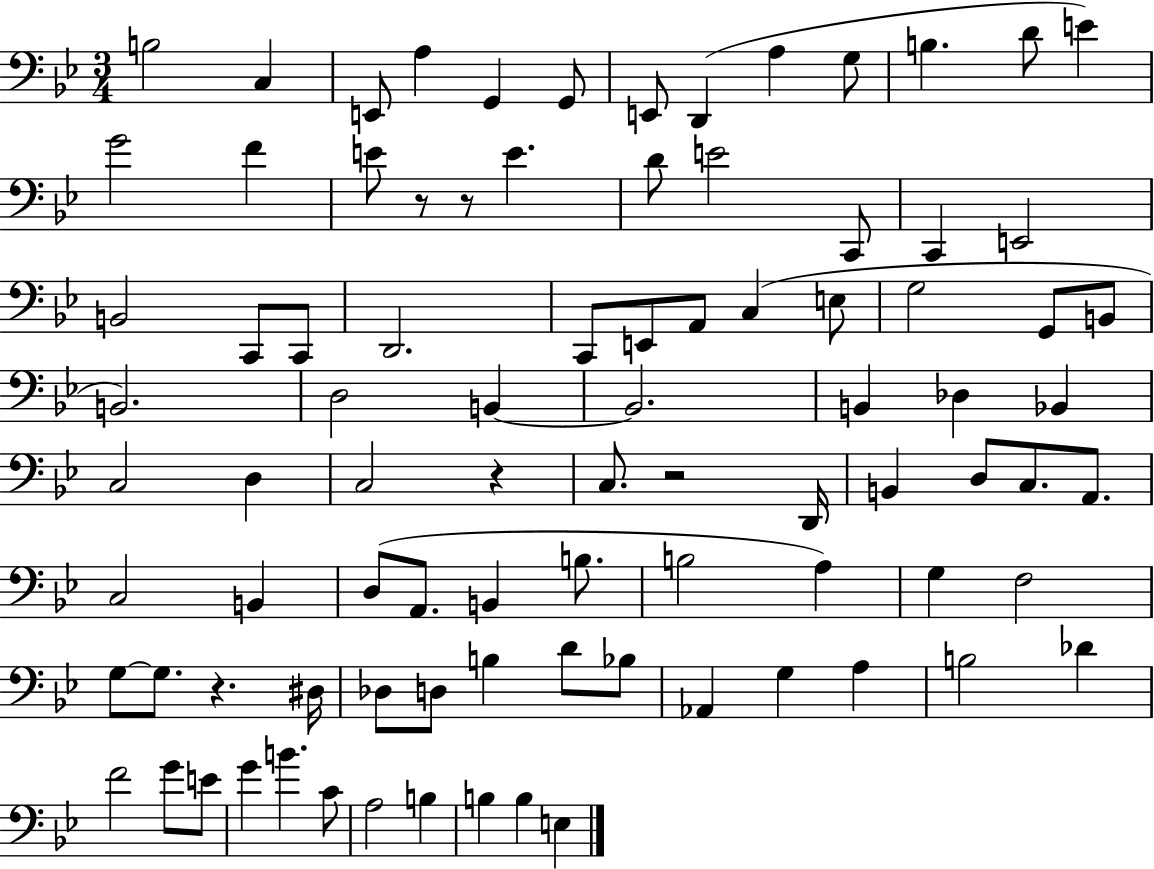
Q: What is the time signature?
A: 3/4